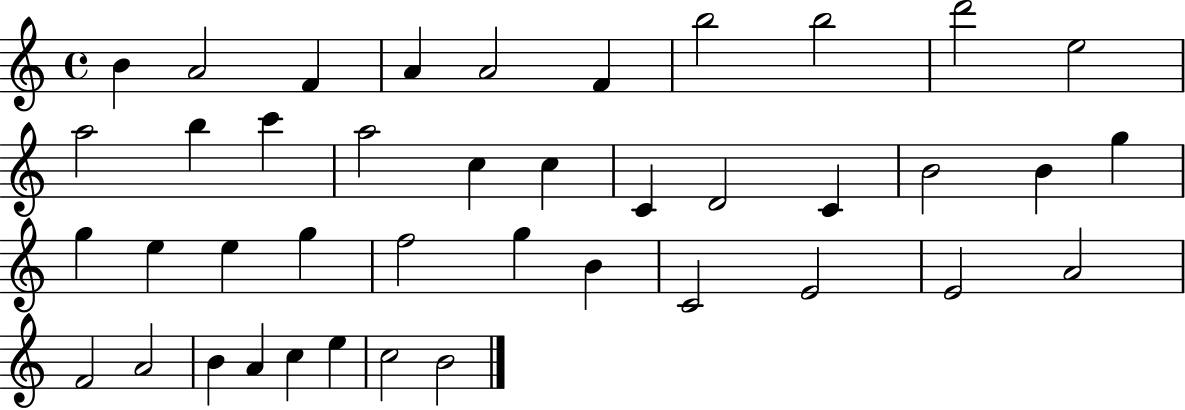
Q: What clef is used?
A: treble